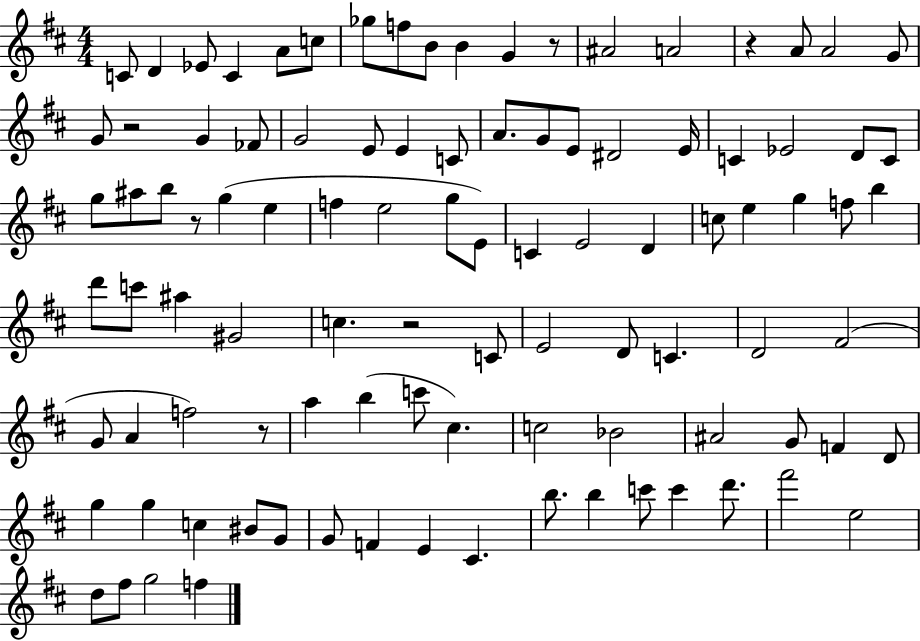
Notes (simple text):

C4/e D4/q Eb4/e C4/q A4/e C5/e Gb5/e F5/e B4/e B4/q G4/q R/e A#4/h A4/h R/q A4/e A4/h G4/e G4/e R/h G4/q Fb4/e G4/h E4/e E4/q C4/e A4/e. G4/e E4/e D#4/h E4/s C4/q Eb4/h D4/e C4/e G5/e A#5/e B5/e R/e G5/q E5/q F5/q E5/h G5/e E4/e C4/q E4/h D4/q C5/e E5/q G5/q F5/e B5/q D6/e C6/e A#5/q G#4/h C5/q. R/h C4/e E4/h D4/e C4/q. D4/h F#4/h G4/e A4/q F5/h R/e A5/q B5/q C6/e C#5/q. C5/h Bb4/h A#4/h G4/e F4/q D4/e G5/q G5/q C5/q B#4/e G4/e G4/e F4/q E4/q C#4/q. B5/e. B5/q C6/e C6/q D6/e. F#6/h E5/h D5/e F#5/e G5/h F5/q